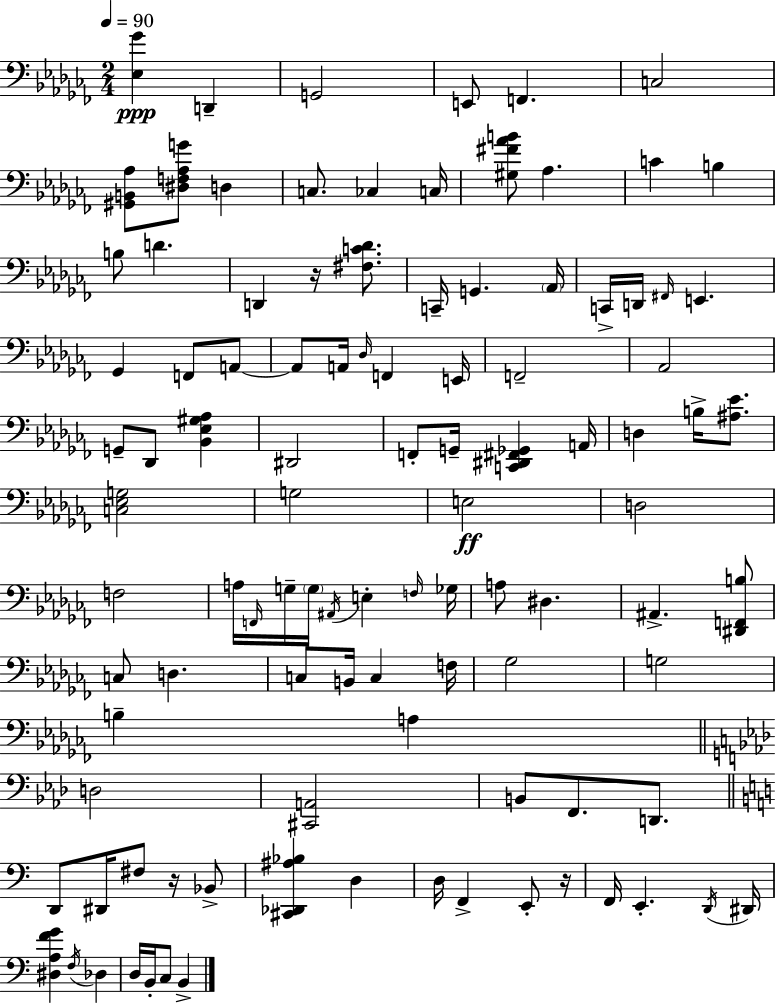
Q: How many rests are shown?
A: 3